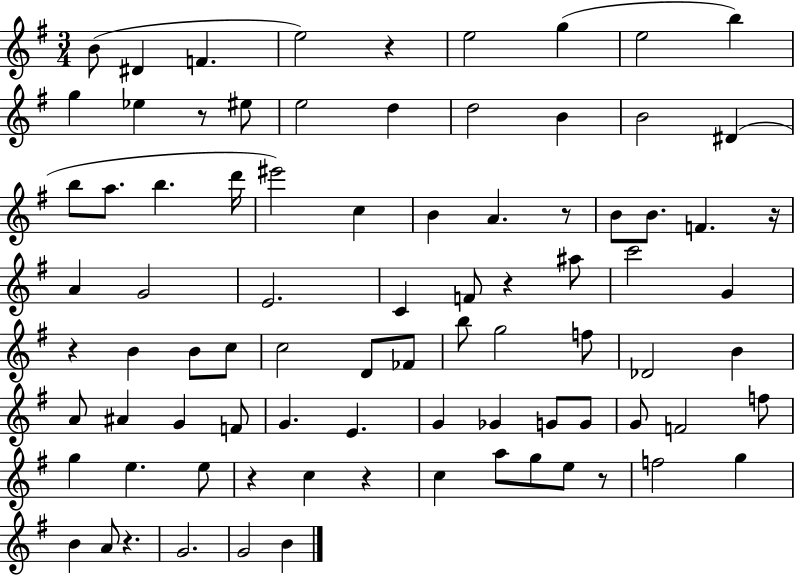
B4/e D#4/q F4/q. E5/h R/q E5/h G5/q E5/h B5/q G5/q Eb5/q R/e E#5/e E5/h D5/q D5/h B4/q B4/h D#4/q B5/e A5/e. B5/q. D6/s E#6/h C5/q B4/q A4/q. R/e B4/e B4/e. F4/q. R/s A4/q G4/h E4/h. C4/q F4/e R/q A#5/e C6/h G4/q R/q B4/q B4/e C5/e C5/h D4/e Fb4/e B5/e G5/h F5/e Db4/h B4/q A4/e A#4/q G4/q F4/e G4/q. E4/q. G4/q Gb4/q G4/e G4/e G4/e F4/h F5/e G5/q E5/q. E5/e R/q C5/q R/q C5/q A5/e G5/e E5/e R/e F5/h G5/q B4/q A4/e R/q. G4/h. G4/h B4/q